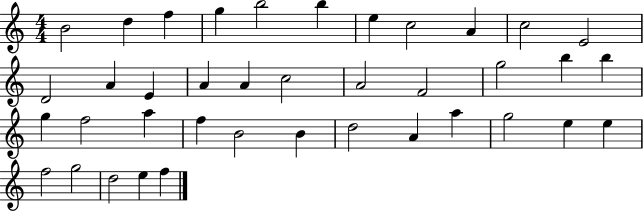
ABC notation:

X:1
T:
M:4/4
L:1/8
K:C
B4 d2 f2 | g2 b4 b2 | e2 c4 A2 | c4 E4 |
D4 A2 E2 | A2 A2 c4 | A4 F4 | g4 b2 b2 |
g2 f4 a2 | f2 B4 B2 | d4 A2 a2 | g4 e2 e2 |
f4 g4 | d4 e2 f2 |]